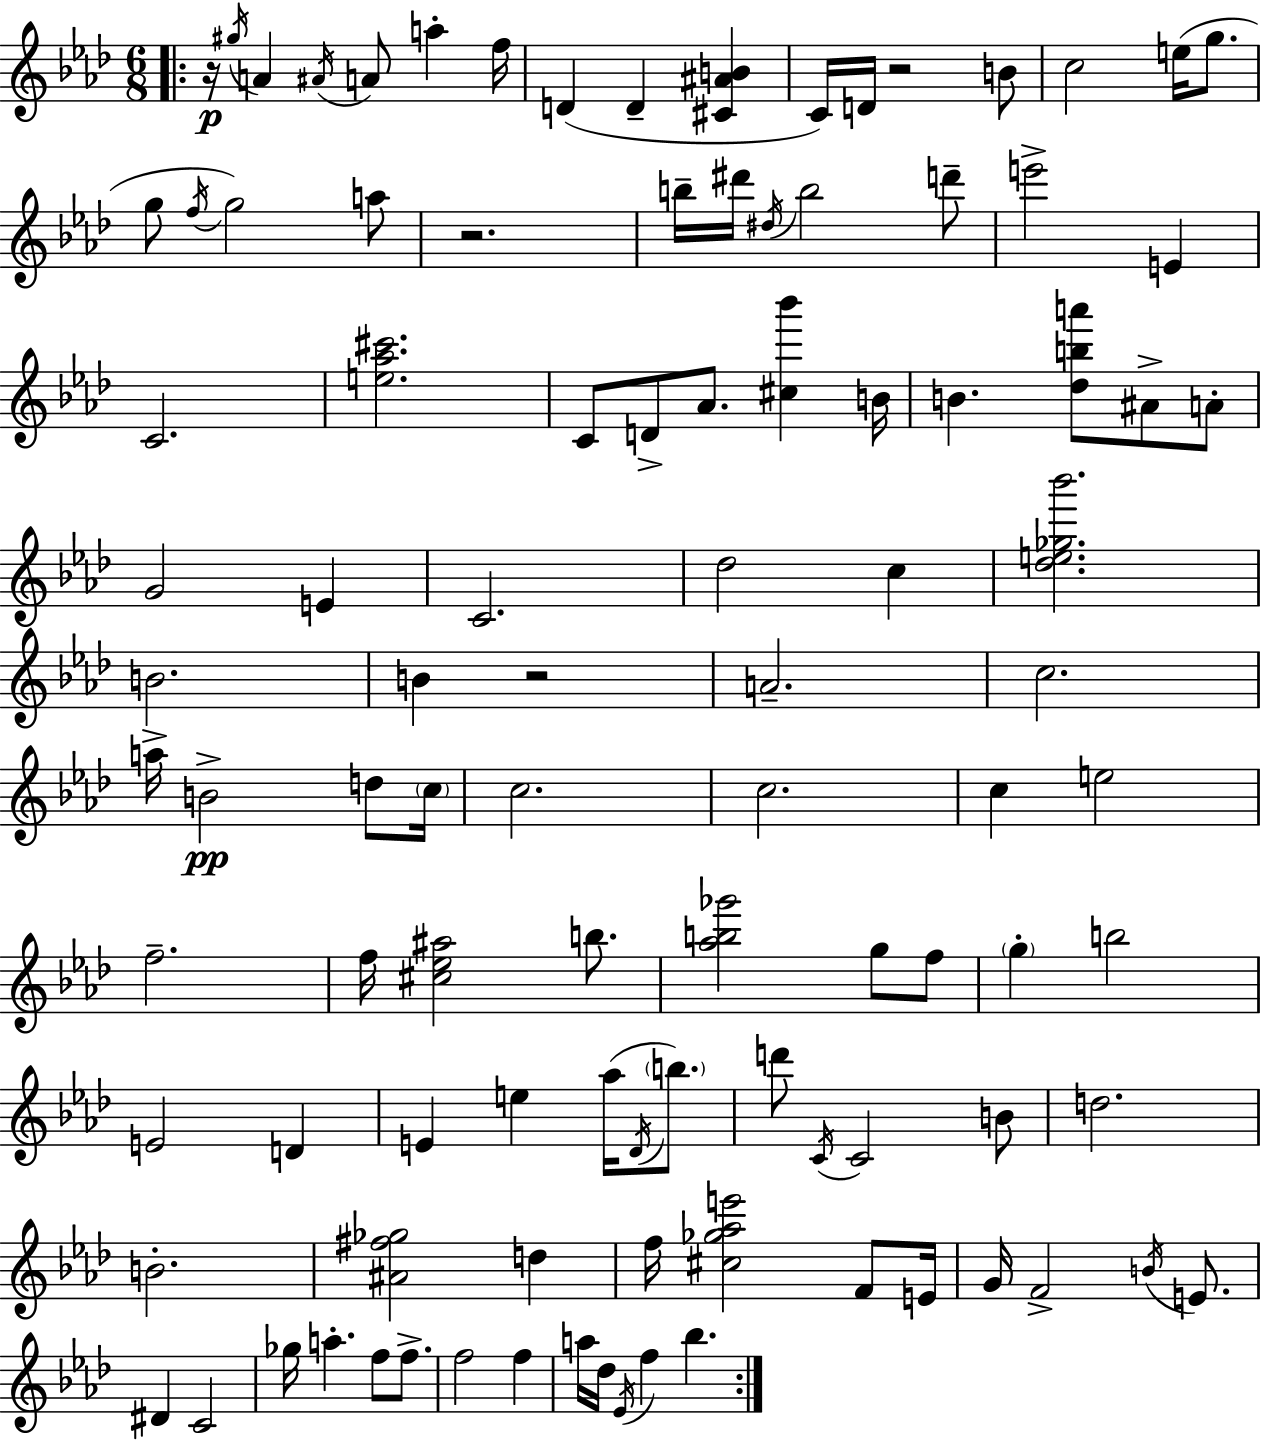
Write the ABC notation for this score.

X:1
T:
M:6/8
L:1/8
K:Fm
|: !p!z/2 {/^g/2} =A2 {/^A/2} =A .=a2 f/2 | (=D2 !tenuto!=D2 [^C^A=B]2 | C/2) =D/2 z4 =B | c4 (=e/2 g3/2 |
g {/f/2} g4) =a | z6 | !tenuto!=b/2 ^d'/2 {/^d/2} =b4 !tenuto!=d' | !accent!=e'4 =E2 |
C6 | [=ea^c']6 | C !accent!=D A3/2 [^cb']2 =B/2 | =B3 [d=b=a'] !accent!^A .=A |
G4 =E2 | C6 | d4 c2 | [d=e_gb']6 |
=B6 | =B2 z4 | !tenuto!=A6 | c6 |
!accent!=a/2 !pp!!accent!=B4 =d c/2 | c6 | c6 | c2 =e4 |
!tenuto!f6 | f/2 [^ce^a]4 =b3/2 | [a=b_g']4 =g f | .g2 =b4 |
=E4 =D2 | =E2 =e2 (a/2 {/D/2} =b3/2) | =d' {/C/2} C4 =B | =d6 |
.=B6 | [^A^f_g]4 =d2 | f/2 [^c_ga=e']4 F =E/2 | G/2 !accent!F4 {/=B/2} =E3/2 |
^D2 C4 | _g/2 .=a3 f !accent!f3/2 | f4 f2 | =a/2 d/2 {/E/2} f2 b3 :|